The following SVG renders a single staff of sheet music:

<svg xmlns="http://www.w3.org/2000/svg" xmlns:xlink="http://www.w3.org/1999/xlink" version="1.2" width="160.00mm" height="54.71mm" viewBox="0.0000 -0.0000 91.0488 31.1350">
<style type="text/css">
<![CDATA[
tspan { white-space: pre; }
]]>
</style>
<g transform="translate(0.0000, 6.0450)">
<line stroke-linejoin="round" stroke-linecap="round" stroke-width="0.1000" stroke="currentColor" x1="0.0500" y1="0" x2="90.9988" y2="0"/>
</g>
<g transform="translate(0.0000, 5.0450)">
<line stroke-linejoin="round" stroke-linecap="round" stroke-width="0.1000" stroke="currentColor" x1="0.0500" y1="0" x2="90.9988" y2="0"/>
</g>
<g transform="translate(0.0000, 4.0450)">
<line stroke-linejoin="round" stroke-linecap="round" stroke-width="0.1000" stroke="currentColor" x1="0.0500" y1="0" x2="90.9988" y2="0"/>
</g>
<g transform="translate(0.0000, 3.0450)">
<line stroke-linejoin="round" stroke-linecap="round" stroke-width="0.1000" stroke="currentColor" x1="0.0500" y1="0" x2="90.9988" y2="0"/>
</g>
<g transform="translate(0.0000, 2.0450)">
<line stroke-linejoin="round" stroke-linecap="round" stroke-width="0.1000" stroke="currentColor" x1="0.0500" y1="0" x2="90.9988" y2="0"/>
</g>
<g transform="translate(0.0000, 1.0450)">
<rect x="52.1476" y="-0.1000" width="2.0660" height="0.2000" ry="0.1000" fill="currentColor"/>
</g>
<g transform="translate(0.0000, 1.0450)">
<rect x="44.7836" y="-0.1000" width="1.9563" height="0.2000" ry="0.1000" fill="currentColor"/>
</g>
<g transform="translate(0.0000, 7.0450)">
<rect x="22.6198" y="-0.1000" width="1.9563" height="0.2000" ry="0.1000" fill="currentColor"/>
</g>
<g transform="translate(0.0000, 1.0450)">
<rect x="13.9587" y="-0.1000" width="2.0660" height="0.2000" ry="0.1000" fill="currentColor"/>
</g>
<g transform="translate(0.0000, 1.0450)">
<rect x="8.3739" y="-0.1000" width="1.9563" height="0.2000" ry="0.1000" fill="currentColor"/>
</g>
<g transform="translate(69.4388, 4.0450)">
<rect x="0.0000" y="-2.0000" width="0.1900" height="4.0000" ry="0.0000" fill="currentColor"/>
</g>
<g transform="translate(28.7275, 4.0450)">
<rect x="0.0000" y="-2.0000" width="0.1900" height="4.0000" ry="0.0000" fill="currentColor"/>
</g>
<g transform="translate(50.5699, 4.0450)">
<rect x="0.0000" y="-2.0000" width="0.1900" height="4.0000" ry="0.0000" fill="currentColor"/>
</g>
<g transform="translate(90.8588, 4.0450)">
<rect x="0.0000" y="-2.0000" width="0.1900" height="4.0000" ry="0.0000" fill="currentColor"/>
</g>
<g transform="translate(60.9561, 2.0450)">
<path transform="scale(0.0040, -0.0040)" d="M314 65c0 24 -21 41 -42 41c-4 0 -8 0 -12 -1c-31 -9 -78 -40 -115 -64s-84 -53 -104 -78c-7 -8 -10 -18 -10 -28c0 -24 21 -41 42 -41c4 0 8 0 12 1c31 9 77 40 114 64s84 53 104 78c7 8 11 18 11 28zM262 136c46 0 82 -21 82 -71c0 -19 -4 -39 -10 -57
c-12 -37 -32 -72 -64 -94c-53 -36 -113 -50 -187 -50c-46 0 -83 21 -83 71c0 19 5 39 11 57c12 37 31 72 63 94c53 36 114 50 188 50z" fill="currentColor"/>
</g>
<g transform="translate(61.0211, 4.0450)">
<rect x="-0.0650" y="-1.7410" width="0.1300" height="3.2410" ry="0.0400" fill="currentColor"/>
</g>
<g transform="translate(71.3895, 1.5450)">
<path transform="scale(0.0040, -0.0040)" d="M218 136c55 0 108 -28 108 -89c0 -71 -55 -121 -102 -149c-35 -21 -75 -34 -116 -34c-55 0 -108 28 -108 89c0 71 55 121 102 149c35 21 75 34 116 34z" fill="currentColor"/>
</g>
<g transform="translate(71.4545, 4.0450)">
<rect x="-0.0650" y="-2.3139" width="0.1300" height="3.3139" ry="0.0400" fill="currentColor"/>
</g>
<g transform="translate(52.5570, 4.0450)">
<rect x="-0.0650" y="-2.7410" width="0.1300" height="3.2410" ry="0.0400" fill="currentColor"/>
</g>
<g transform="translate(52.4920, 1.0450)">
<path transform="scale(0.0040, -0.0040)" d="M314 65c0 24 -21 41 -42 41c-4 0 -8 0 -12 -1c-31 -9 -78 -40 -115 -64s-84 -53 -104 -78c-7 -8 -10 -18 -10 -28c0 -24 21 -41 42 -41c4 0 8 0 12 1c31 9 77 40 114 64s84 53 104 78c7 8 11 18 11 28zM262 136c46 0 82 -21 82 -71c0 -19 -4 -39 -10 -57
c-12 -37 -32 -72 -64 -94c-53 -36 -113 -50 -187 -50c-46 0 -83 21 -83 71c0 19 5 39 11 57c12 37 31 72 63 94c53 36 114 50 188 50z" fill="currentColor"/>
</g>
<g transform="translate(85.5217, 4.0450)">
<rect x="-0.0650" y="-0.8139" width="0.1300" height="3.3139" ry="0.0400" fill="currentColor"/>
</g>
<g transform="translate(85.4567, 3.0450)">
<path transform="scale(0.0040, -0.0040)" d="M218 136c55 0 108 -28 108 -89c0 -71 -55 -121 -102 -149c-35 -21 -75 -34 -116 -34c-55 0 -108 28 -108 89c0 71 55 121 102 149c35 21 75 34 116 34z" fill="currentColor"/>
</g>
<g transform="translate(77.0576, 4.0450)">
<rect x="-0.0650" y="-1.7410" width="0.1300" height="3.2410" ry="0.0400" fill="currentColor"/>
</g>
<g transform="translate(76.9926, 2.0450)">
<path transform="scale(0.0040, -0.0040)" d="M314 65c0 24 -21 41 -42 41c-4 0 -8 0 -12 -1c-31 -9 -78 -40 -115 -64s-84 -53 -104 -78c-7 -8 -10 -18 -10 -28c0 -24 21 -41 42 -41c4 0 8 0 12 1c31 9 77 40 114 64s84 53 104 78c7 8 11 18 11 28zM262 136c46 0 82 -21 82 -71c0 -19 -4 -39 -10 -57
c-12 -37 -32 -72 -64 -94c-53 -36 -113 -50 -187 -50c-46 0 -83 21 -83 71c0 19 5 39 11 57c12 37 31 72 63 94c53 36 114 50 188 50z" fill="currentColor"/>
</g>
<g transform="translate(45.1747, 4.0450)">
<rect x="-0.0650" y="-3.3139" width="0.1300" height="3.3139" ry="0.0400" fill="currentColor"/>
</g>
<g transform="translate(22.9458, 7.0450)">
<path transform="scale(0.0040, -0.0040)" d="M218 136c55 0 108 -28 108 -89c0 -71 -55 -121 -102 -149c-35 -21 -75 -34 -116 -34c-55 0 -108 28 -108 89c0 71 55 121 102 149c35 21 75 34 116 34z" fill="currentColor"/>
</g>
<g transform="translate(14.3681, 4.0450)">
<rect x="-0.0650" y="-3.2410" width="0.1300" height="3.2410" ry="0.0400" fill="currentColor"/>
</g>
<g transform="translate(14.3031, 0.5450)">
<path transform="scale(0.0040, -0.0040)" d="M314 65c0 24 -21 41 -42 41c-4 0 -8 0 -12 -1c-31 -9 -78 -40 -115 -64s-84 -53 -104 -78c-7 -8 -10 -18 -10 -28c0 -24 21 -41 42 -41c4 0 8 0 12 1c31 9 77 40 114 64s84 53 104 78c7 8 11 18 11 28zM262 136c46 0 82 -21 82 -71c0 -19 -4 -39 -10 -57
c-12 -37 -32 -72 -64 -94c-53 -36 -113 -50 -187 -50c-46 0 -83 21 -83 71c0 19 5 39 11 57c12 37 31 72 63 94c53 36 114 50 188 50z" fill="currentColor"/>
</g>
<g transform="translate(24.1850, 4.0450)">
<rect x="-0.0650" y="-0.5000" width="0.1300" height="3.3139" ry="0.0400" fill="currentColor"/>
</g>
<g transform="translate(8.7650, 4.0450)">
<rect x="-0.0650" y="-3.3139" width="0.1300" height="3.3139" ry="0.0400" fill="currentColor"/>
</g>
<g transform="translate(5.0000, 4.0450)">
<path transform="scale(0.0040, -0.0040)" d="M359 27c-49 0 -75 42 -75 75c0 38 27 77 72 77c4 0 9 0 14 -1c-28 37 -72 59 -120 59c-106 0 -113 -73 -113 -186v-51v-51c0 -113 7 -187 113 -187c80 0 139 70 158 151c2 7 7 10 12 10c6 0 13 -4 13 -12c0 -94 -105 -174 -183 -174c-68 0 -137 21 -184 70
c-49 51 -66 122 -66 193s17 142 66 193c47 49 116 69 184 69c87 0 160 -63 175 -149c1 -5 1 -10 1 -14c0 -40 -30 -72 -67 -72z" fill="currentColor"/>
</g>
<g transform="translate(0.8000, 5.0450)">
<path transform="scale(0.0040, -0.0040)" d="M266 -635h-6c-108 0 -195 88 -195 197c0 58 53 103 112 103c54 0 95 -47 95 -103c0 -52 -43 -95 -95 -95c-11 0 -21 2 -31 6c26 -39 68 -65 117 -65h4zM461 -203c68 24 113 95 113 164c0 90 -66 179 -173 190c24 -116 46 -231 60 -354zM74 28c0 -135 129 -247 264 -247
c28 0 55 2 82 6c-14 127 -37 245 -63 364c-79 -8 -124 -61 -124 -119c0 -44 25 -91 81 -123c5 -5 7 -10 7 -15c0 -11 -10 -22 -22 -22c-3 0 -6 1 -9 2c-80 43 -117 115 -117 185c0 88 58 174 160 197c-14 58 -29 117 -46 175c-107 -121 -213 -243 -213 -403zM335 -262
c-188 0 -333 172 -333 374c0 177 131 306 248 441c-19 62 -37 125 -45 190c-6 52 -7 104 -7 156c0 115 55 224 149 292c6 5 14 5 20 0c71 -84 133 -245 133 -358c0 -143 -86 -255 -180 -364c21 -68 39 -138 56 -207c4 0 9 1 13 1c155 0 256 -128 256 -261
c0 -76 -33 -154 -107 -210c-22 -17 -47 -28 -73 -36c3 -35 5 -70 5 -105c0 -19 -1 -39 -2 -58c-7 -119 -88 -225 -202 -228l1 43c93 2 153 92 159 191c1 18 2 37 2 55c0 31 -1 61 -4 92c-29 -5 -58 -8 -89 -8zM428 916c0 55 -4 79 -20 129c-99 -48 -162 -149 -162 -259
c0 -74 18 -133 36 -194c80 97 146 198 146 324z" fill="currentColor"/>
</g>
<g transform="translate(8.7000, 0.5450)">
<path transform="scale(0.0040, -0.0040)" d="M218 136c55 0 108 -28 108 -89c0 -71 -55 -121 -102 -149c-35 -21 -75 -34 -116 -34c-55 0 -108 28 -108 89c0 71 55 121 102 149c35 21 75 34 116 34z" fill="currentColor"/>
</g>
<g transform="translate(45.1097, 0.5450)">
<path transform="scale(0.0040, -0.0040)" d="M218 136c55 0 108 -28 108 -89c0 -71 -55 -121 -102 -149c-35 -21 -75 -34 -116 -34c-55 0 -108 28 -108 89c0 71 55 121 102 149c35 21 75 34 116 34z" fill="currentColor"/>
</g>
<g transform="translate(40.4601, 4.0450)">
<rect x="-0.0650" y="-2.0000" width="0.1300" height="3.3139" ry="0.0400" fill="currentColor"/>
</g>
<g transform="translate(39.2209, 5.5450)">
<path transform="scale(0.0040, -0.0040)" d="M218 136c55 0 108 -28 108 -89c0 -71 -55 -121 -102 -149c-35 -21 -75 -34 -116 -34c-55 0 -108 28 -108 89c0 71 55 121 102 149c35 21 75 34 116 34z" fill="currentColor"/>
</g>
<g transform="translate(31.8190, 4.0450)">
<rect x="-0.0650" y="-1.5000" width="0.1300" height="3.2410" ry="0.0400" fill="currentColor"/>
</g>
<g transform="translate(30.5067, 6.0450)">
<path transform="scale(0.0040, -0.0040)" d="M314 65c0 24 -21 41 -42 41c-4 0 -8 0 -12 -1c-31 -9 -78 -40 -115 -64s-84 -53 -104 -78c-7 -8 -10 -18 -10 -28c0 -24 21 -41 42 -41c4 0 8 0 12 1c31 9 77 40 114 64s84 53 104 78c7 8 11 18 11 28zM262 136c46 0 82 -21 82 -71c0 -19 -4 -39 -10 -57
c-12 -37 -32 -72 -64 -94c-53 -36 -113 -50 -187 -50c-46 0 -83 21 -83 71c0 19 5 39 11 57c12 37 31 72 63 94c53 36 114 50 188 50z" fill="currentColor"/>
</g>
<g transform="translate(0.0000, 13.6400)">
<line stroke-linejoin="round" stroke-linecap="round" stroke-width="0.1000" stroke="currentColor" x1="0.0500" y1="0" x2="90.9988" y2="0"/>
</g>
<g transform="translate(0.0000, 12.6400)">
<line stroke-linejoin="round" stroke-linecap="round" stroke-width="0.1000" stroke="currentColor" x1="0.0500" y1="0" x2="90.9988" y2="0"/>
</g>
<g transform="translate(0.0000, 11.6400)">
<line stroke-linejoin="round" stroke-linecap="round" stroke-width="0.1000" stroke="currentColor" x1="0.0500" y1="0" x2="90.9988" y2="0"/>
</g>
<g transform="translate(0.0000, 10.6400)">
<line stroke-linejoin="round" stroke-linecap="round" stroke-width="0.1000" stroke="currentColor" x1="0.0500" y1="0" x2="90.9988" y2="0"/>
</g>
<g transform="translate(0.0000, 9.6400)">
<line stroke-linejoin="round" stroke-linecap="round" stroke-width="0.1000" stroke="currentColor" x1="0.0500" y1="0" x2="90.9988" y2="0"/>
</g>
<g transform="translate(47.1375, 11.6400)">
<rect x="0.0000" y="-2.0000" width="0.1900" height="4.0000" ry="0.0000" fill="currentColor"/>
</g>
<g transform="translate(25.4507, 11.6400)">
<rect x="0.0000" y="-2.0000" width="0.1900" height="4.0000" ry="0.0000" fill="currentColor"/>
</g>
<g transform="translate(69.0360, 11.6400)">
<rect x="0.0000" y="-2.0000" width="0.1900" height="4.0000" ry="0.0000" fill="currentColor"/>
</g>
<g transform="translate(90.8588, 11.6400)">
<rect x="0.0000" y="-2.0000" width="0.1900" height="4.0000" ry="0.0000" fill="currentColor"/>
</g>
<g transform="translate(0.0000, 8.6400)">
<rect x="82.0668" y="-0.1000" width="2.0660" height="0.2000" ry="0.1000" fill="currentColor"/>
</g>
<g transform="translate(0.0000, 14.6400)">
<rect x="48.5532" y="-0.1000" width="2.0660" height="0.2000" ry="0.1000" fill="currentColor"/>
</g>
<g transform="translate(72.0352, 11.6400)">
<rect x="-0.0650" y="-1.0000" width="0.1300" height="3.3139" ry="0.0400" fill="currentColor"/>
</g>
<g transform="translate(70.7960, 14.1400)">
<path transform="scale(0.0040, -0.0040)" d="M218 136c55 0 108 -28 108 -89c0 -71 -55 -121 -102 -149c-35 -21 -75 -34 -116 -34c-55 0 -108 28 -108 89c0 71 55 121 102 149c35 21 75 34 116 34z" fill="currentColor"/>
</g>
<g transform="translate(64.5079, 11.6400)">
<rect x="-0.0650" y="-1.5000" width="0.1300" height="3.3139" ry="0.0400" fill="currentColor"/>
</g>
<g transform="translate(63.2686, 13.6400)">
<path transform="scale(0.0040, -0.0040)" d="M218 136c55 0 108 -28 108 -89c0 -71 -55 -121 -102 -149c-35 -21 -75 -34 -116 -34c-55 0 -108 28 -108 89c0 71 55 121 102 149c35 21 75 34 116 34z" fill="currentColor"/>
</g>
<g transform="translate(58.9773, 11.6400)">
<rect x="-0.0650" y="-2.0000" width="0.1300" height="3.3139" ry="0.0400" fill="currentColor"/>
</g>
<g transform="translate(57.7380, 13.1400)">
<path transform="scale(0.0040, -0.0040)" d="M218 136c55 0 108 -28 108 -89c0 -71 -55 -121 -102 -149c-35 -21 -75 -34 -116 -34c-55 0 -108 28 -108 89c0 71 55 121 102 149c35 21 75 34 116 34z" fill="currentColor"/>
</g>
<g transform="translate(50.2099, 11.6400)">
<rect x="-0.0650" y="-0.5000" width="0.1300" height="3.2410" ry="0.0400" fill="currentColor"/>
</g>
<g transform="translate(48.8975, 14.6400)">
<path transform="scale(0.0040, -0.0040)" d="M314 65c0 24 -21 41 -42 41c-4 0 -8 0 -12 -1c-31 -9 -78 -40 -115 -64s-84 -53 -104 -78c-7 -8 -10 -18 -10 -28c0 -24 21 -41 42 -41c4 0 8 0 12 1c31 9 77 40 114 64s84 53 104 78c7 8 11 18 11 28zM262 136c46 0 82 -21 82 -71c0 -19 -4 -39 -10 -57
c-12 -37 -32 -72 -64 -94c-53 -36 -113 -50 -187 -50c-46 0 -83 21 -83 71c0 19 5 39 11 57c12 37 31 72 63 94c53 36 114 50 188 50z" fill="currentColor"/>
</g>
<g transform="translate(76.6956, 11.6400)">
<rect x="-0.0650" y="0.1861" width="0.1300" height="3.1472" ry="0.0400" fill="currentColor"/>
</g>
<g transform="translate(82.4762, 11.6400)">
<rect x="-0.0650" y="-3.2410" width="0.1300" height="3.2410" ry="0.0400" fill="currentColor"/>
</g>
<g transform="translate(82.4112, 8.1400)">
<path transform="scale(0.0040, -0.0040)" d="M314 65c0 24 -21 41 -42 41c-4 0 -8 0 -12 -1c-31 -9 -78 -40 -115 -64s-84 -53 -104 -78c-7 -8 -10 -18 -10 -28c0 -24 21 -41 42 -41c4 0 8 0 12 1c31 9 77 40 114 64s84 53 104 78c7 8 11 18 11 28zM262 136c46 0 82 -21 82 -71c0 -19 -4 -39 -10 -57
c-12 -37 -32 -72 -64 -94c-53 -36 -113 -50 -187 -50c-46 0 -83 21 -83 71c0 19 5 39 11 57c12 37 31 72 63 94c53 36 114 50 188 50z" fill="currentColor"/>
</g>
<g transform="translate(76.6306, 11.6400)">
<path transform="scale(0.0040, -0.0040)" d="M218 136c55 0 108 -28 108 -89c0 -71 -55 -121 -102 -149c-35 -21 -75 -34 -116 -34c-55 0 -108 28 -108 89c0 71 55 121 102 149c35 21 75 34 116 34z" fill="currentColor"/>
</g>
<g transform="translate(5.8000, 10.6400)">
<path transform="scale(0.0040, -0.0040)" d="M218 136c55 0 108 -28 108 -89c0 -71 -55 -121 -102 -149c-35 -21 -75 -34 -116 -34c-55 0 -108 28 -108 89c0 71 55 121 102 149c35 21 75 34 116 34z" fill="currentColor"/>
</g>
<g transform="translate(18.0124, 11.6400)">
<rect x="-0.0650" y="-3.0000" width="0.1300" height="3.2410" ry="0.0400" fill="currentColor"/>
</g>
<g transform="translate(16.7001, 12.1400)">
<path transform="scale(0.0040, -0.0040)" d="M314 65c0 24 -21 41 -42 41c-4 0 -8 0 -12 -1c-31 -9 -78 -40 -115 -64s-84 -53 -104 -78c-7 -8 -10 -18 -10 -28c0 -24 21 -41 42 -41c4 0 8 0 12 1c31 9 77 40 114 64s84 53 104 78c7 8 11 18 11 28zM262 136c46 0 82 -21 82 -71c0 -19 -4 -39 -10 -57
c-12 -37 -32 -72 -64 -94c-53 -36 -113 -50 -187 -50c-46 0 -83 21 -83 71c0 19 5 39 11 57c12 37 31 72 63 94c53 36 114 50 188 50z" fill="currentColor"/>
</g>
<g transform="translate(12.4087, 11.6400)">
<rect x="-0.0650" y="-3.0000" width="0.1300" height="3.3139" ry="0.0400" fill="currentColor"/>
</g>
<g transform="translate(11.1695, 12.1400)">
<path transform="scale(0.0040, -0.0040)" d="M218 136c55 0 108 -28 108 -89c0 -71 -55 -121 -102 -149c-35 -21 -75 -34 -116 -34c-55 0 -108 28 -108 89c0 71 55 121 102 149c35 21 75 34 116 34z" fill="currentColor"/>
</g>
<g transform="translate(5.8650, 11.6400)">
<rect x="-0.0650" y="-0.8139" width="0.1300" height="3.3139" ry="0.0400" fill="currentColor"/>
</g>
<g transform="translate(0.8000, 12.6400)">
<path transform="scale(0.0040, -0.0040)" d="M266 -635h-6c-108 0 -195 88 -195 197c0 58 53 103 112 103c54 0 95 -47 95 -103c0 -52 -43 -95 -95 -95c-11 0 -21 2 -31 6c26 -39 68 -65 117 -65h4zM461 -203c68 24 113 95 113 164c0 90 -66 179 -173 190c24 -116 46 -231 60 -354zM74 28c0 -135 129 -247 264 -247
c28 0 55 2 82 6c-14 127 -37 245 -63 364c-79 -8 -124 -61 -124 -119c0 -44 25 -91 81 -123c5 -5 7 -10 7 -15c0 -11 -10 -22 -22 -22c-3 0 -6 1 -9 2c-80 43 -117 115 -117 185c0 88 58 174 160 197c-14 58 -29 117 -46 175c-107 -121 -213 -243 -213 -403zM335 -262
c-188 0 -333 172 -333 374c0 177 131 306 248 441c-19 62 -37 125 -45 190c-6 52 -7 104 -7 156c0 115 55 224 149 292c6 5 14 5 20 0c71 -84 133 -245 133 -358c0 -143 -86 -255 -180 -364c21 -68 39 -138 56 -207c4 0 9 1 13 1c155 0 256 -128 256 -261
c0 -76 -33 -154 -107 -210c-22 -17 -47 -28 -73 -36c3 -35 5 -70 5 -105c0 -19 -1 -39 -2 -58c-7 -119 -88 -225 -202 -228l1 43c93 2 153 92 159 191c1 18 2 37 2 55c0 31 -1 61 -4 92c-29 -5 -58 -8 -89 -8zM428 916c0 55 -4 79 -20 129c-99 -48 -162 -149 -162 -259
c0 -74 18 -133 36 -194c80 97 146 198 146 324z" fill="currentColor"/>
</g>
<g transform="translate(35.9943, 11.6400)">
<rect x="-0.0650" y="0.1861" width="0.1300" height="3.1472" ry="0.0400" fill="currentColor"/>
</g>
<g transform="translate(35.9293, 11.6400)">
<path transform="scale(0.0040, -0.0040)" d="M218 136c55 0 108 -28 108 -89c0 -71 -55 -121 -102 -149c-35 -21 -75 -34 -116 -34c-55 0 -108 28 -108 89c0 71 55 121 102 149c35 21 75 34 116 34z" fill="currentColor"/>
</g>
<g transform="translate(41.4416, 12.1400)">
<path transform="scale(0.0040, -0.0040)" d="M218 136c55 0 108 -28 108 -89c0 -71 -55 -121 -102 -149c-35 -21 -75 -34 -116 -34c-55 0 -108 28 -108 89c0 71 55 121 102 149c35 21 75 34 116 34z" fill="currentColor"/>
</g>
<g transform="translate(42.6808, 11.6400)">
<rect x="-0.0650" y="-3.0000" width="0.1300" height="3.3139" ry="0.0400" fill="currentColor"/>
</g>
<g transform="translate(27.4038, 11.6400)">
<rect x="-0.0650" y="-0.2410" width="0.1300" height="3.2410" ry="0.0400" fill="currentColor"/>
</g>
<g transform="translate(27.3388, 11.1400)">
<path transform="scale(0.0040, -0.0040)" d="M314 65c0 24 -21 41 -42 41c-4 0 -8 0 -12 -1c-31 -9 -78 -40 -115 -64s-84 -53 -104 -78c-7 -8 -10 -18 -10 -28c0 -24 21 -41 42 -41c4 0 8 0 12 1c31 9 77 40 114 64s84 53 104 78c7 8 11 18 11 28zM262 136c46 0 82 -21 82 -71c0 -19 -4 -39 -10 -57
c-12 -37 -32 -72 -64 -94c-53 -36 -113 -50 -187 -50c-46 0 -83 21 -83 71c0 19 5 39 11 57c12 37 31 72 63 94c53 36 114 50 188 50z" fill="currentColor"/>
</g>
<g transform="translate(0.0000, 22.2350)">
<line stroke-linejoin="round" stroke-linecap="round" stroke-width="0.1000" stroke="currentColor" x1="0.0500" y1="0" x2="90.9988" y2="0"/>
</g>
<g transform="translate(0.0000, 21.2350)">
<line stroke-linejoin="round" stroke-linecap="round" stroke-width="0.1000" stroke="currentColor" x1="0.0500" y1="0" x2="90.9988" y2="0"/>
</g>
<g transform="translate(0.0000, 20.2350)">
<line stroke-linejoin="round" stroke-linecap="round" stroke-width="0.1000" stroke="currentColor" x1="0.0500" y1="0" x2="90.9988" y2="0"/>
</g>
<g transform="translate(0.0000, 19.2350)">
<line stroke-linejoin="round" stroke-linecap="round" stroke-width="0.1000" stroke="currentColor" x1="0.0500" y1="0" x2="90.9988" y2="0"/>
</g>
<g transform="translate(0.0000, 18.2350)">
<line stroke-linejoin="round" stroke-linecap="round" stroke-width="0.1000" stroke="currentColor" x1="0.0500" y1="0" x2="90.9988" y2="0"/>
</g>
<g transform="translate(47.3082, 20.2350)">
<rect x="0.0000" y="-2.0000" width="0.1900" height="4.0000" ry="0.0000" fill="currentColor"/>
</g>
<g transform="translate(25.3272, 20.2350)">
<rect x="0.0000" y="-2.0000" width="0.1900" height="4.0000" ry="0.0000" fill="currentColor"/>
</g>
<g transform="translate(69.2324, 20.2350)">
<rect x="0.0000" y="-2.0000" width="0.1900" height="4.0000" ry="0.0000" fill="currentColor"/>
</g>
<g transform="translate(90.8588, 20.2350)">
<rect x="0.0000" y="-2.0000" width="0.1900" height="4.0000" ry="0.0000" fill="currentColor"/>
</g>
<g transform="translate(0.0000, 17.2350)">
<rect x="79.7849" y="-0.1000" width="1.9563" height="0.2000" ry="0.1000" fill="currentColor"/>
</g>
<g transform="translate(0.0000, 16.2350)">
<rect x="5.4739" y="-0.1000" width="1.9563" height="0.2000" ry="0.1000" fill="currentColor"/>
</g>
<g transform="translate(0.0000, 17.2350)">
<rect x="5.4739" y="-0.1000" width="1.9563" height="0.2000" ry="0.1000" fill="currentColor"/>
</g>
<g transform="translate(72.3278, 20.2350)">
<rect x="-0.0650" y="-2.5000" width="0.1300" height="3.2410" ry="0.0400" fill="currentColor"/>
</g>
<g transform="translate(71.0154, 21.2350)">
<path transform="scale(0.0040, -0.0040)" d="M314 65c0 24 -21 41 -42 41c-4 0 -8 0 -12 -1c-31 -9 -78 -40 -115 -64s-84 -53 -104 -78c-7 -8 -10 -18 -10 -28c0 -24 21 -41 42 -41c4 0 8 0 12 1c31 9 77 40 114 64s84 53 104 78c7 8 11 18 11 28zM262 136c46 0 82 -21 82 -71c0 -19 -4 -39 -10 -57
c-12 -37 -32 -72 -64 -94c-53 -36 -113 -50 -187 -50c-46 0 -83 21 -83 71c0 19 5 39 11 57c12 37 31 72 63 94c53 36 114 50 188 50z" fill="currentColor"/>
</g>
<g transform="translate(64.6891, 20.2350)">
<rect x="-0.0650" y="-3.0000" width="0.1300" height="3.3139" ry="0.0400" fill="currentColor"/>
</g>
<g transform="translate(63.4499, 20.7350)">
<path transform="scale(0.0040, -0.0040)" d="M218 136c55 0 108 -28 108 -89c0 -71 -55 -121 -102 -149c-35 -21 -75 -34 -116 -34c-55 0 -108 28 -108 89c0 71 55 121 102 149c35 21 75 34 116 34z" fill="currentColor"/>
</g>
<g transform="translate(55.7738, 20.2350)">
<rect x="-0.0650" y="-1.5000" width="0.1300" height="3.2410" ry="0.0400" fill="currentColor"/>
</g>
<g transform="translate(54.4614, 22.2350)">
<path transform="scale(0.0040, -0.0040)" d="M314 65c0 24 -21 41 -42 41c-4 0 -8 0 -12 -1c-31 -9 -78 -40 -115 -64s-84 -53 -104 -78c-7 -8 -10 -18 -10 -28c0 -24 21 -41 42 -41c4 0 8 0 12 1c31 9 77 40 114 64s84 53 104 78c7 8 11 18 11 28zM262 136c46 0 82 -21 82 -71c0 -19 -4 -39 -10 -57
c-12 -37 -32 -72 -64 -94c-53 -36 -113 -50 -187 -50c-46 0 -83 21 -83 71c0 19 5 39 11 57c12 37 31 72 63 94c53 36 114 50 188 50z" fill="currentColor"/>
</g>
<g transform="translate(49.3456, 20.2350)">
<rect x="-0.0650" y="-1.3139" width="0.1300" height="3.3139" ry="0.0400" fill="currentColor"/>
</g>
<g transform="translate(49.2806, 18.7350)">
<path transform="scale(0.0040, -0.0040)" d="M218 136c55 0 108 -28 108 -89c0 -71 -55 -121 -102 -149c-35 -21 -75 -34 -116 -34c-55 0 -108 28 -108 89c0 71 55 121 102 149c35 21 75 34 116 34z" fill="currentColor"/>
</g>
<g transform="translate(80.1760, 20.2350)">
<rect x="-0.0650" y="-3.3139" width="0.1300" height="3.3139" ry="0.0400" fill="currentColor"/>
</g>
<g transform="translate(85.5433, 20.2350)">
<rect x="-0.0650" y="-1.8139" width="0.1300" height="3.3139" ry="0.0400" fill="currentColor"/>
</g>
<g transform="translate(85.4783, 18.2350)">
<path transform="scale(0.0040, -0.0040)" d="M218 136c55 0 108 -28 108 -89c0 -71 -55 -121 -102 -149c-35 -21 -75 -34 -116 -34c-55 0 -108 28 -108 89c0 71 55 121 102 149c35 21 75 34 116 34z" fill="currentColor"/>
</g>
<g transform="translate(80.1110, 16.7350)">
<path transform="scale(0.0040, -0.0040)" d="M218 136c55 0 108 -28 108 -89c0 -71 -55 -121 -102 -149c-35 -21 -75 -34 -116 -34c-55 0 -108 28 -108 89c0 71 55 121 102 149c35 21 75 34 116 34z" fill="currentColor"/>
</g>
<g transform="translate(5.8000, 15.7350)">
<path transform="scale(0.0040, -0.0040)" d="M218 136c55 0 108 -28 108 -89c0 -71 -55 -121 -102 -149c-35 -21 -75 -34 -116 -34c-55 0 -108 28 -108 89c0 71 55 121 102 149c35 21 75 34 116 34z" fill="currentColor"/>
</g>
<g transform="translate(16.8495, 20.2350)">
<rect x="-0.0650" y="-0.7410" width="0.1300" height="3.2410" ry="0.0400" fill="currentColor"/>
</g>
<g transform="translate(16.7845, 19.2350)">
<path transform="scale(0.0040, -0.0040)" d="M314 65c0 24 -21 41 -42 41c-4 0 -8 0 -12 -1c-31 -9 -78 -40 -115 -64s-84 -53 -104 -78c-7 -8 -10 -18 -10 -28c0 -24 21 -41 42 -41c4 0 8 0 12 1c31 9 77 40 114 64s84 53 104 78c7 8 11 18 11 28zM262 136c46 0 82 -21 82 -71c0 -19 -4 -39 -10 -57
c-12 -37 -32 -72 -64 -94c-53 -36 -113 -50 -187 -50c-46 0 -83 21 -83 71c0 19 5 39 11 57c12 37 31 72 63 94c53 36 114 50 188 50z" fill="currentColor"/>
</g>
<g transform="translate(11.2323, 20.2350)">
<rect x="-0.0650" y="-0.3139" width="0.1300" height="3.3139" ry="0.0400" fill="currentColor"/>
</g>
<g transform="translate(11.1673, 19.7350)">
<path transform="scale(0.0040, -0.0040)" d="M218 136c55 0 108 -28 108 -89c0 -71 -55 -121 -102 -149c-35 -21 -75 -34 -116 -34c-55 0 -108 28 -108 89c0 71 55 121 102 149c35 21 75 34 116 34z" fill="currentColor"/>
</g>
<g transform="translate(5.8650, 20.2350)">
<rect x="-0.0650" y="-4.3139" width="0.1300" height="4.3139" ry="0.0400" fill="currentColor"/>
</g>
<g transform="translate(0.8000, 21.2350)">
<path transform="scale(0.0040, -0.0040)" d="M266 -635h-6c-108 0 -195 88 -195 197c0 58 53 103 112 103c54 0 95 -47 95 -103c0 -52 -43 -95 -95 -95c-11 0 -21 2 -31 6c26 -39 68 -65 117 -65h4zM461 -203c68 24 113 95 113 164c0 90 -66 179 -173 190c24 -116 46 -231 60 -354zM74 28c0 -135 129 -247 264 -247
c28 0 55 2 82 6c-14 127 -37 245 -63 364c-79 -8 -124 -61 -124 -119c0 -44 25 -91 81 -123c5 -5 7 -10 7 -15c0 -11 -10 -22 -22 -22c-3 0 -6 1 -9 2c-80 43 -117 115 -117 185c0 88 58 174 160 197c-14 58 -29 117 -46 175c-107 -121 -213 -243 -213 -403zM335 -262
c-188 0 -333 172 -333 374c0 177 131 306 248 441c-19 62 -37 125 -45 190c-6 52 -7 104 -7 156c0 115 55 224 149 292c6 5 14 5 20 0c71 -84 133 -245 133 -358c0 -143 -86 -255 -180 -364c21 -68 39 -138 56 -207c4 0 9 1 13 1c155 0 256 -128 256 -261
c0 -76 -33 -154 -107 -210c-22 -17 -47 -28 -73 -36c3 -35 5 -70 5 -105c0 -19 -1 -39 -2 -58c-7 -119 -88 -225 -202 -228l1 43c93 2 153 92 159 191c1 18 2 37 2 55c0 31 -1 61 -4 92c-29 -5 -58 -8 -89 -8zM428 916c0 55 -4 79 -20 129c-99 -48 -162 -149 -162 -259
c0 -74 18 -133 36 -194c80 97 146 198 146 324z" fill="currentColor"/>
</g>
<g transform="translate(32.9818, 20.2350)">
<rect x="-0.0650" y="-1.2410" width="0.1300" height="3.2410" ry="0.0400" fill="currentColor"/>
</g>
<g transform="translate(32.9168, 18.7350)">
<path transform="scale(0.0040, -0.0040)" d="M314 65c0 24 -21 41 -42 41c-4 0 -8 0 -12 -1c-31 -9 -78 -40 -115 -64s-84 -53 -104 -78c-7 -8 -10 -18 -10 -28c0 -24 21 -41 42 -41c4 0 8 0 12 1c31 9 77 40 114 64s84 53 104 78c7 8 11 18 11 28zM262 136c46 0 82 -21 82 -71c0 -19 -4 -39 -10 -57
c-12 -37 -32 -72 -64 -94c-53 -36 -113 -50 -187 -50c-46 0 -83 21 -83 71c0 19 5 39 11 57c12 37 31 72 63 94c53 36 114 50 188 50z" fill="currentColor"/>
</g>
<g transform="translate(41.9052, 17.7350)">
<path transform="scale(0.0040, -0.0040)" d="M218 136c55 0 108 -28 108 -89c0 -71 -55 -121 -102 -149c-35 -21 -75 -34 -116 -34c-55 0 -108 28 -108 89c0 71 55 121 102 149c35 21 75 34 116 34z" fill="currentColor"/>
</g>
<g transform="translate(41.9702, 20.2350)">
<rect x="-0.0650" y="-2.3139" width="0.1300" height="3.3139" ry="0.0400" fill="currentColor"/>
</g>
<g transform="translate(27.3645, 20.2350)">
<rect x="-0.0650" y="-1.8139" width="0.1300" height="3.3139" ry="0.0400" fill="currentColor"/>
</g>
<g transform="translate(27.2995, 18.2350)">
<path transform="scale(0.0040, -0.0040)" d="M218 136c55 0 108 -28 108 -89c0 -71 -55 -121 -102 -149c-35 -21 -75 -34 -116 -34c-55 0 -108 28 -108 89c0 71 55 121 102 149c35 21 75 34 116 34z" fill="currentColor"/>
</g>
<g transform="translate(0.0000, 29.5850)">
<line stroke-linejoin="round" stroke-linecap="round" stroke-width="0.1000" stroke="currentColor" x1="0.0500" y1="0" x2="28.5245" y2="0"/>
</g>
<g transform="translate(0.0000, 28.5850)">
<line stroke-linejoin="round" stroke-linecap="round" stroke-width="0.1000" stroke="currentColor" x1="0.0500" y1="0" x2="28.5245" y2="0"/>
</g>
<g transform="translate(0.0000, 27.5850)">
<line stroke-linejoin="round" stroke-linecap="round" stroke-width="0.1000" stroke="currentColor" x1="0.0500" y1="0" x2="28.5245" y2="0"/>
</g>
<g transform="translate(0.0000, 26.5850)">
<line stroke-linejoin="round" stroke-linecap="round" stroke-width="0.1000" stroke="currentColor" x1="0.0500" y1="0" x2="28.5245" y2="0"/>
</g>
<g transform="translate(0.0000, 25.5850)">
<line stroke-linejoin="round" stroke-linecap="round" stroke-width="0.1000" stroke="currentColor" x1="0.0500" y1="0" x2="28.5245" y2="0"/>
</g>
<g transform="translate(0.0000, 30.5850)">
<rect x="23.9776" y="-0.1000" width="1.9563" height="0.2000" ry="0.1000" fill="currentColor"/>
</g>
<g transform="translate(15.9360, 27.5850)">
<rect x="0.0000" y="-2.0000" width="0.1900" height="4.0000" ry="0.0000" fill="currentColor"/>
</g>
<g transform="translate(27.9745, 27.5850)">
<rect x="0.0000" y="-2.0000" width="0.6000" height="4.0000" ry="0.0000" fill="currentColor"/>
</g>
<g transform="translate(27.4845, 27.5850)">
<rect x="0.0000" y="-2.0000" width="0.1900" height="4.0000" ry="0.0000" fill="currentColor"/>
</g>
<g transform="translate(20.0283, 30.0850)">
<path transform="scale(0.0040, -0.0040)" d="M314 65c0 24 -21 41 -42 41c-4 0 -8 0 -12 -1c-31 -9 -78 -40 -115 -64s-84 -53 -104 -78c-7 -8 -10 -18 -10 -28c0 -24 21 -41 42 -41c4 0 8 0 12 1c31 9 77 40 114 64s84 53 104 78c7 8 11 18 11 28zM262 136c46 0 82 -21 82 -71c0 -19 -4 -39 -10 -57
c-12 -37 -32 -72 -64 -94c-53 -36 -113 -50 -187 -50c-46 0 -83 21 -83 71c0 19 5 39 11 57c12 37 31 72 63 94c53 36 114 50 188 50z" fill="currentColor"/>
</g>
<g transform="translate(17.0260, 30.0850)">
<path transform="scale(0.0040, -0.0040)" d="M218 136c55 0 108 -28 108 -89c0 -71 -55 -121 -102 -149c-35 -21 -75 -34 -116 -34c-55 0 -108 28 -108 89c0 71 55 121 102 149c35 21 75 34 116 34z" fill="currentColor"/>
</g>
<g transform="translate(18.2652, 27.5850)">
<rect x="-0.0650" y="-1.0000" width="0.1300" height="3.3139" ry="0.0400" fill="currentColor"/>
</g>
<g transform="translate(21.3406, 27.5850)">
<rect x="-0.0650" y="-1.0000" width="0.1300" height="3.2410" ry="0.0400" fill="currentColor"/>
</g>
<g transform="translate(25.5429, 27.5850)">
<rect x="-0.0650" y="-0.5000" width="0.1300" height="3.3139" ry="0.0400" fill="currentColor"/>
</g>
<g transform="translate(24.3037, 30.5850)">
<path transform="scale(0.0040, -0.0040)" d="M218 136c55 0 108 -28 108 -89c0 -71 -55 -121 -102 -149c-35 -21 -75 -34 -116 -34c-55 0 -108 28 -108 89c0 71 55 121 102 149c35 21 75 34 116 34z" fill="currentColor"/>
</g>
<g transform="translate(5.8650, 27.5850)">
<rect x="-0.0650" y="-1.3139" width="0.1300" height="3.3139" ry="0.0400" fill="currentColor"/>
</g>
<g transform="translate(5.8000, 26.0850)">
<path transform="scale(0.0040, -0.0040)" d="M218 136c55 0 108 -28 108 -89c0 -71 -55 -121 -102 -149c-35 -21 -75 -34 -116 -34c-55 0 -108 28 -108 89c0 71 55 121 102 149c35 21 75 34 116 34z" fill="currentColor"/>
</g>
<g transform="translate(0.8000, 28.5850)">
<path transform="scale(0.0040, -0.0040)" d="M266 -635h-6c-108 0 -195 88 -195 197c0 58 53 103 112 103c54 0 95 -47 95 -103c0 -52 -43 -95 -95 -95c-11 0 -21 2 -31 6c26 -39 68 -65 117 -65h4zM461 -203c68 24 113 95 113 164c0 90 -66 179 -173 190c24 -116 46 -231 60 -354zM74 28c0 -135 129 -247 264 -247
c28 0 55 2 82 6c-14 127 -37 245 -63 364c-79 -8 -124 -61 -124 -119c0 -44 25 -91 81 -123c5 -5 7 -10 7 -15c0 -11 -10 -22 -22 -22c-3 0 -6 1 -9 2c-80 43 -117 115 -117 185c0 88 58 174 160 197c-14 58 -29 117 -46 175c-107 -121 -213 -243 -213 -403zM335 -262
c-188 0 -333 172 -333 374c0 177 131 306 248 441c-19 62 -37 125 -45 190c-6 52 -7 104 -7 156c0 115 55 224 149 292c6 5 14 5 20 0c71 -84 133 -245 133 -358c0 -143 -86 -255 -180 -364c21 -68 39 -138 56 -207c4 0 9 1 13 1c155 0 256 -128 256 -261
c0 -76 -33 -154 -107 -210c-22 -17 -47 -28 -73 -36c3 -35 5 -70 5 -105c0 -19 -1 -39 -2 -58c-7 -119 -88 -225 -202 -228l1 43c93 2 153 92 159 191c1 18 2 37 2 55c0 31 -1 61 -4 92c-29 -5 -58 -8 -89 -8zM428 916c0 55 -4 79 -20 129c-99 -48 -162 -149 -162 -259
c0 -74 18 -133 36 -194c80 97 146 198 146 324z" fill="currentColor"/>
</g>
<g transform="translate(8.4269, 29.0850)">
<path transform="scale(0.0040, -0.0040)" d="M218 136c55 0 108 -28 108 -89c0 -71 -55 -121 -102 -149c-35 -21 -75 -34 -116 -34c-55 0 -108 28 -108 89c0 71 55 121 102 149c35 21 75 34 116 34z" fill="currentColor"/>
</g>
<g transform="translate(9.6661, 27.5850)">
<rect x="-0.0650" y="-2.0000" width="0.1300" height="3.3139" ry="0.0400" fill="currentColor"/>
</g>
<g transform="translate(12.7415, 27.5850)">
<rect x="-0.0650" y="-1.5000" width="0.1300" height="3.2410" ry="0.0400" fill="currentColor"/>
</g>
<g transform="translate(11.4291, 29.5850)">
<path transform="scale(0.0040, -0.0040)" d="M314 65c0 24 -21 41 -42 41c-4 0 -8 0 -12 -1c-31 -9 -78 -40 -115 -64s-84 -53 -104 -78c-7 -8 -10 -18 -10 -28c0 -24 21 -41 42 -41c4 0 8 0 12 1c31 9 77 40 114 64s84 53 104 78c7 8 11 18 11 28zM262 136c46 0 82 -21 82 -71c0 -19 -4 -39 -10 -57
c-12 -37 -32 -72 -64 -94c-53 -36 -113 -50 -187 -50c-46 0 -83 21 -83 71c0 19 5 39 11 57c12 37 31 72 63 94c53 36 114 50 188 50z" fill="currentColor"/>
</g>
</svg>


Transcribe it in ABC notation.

X:1
T:
M:C
L:1/8
K:C
b2 b4 C2 | E4 F2 b2 | a4 f4 | g2 f4 d2 |
d2 A2 A4 | c4 B2 A2 | C4 F2 E2 | D2 B2 b4 |
d'2 c2 d4 | f2 e4 g2 | e2 E4 A2 | G4 b2 f2 |
e2 F2 E4 | D2 D4 C2 |]